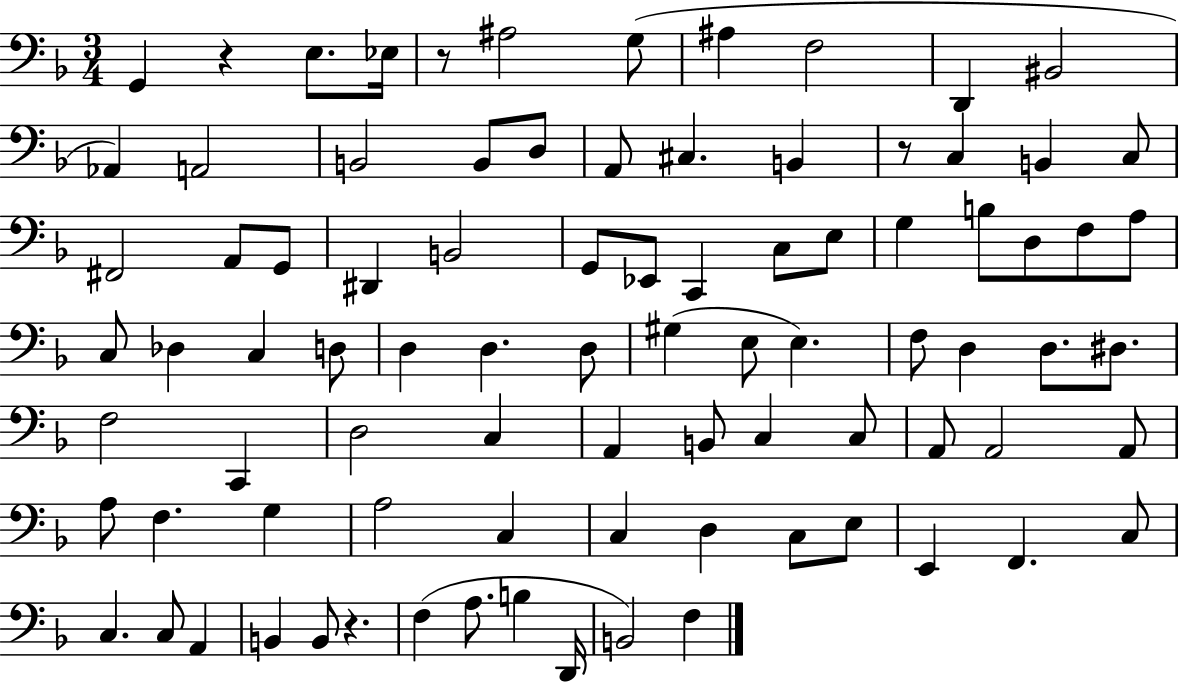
{
  \clef bass
  \numericTimeSignature
  \time 3/4
  \key f \major
  g,4 r4 e8. ees16 | r8 ais2 g8( | ais4 f2 | d,4 bis,2 | \break aes,4) a,2 | b,2 b,8 d8 | a,8 cis4. b,4 | r8 c4 b,4 c8 | \break fis,2 a,8 g,8 | dis,4 b,2 | g,8 ees,8 c,4 c8 e8 | g4 b8 d8 f8 a8 | \break c8 des4 c4 d8 | d4 d4. d8 | gis4( e8 e4.) | f8 d4 d8. dis8. | \break f2 c,4 | d2 c4 | a,4 b,8 c4 c8 | a,8 a,2 a,8 | \break a8 f4. g4 | a2 c4 | c4 d4 c8 e8 | e,4 f,4. c8 | \break c4. c8 a,4 | b,4 b,8 r4. | f4( a8. b4 d,16 | b,2) f4 | \break \bar "|."
}